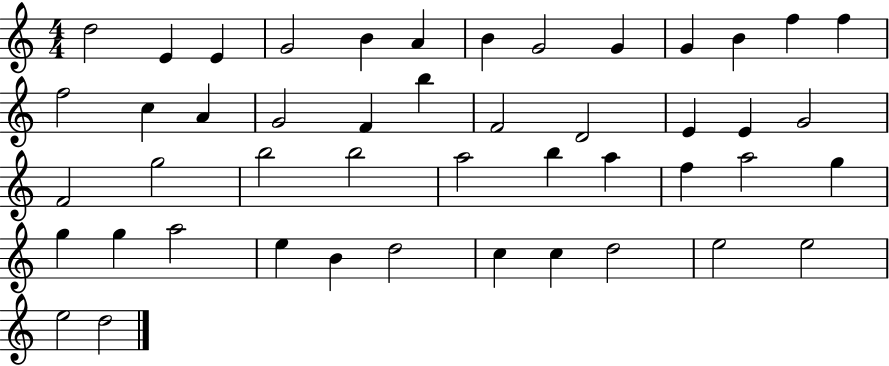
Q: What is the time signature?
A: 4/4